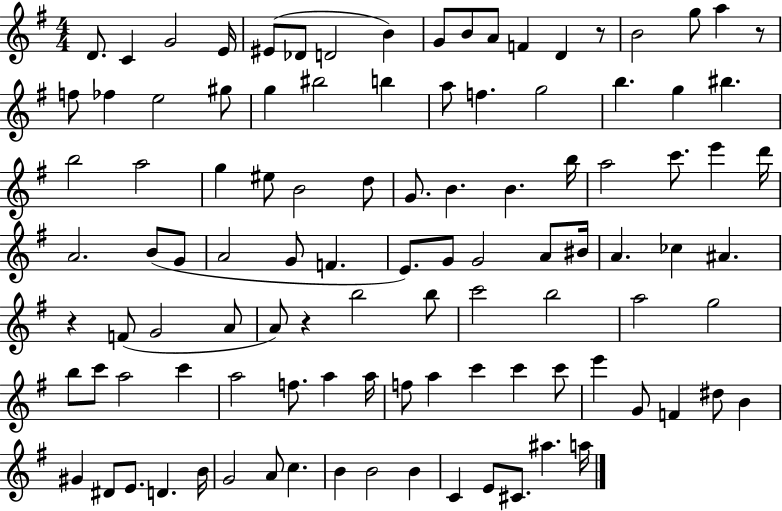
D4/e. C4/q G4/h E4/s E#4/e Db4/e D4/h B4/q G4/e B4/e A4/e F4/q D4/q R/e B4/h G5/e A5/q R/e F5/e Fb5/q E5/h G#5/e G5/q B#5/h B5/q A5/e F5/q. G5/h B5/q. G5/q B#5/q. B5/h A5/h G5/q E#5/e B4/h D5/e G4/e. B4/q. B4/q. B5/s A5/h C6/e. E6/q D6/s A4/h. B4/e G4/e A4/h G4/e F4/q. E4/e. G4/e G4/h A4/e B#4/s A4/q. Cb5/q A#4/q. R/q F4/e G4/h A4/e A4/e R/q B5/h B5/e C6/h B5/h A5/h G5/h B5/e C6/e A5/h C6/q A5/h F5/e. A5/q A5/s F5/e A5/q C6/q C6/q C6/e E6/q G4/e F4/q D#5/e B4/q G#4/q D#4/e E4/e. D4/q. B4/s G4/h A4/e C5/q. B4/q B4/h B4/q C4/q E4/e C#4/e. A#5/q. A5/s